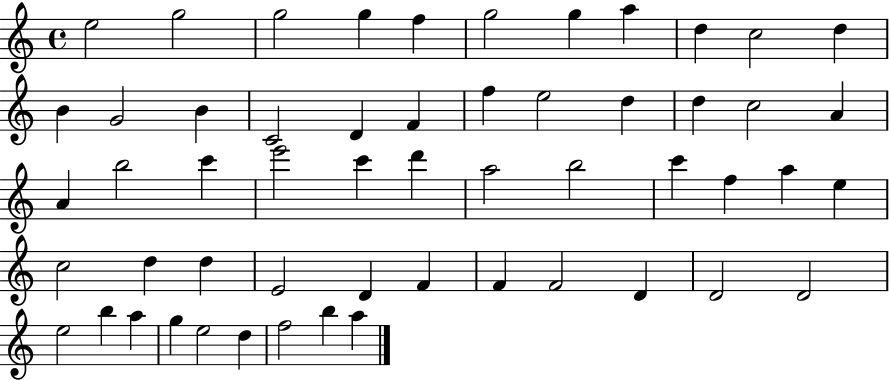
X:1
T:
M:C
L:1/8
K:C
e4 g4 | g4 g2 f2 | g4 g2 a2 | d2 c4 d2 |
B2 G4 B2 | C4 D2 F2 | f2 e4 d2 | d2 c4 A2 |
A2 b4 c'2 | e'4 c'2 d'2 | a4 b4 | c'2 f2 a2 e2 |
c4 d2 d2 | E4 D2 F2 | F2 F4 D2 | D4 D4 |
e4 b2 a2 | g2 e4 d2 | f4 b2 a2 |]